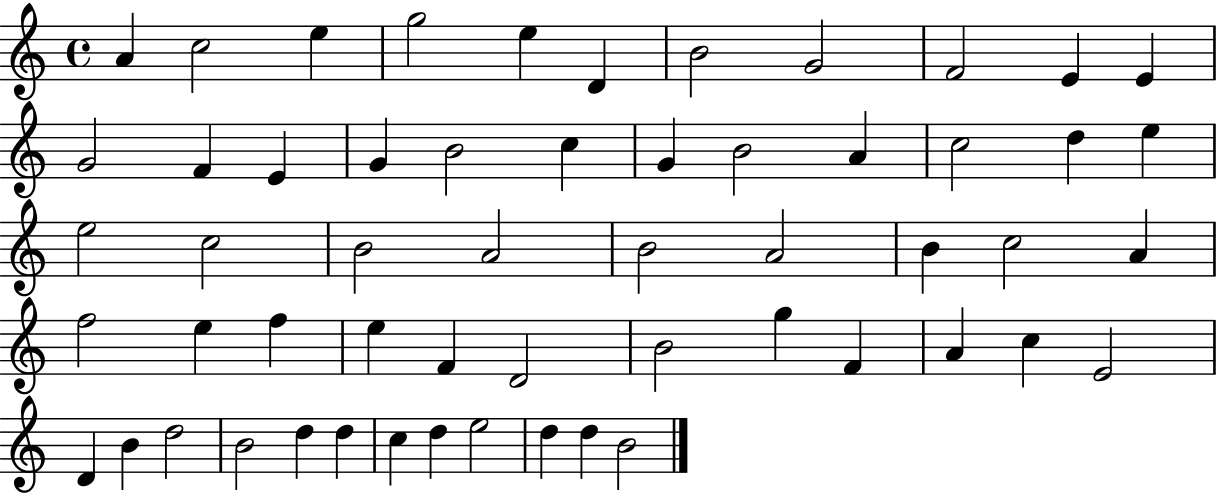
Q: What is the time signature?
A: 4/4